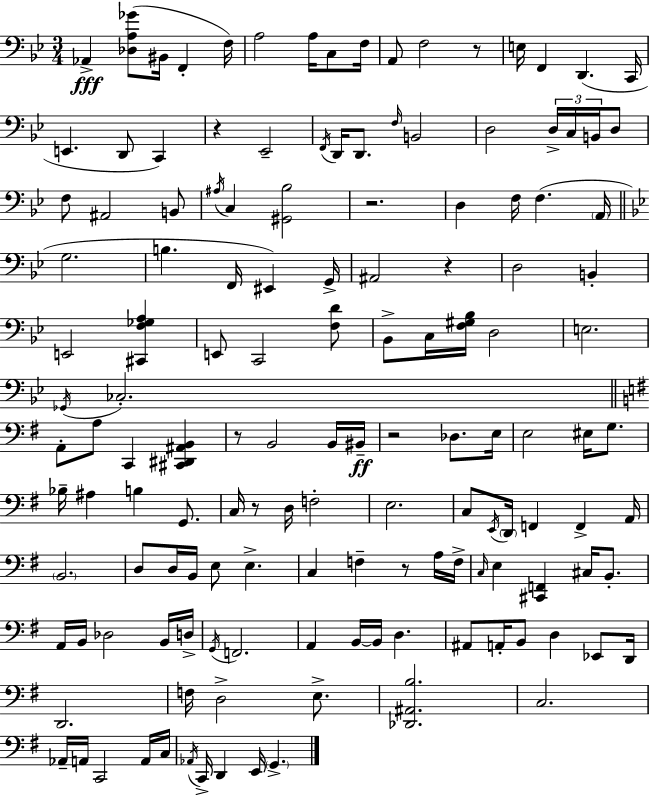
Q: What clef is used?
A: bass